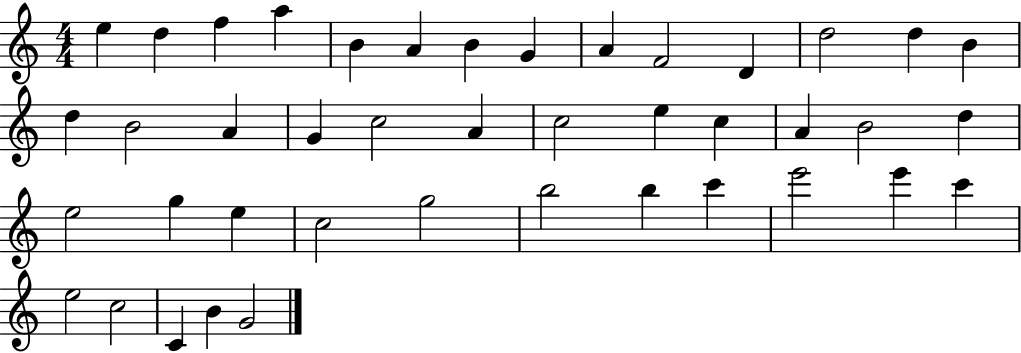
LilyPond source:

{
  \clef treble
  \numericTimeSignature
  \time 4/4
  \key c \major
  e''4 d''4 f''4 a''4 | b'4 a'4 b'4 g'4 | a'4 f'2 d'4 | d''2 d''4 b'4 | \break d''4 b'2 a'4 | g'4 c''2 a'4 | c''2 e''4 c''4 | a'4 b'2 d''4 | \break e''2 g''4 e''4 | c''2 g''2 | b''2 b''4 c'''4 | e'''2 e'''4 c'''4 | \break e''2 c''2 | c'4 b'4 g'2 | \bar "|."
}